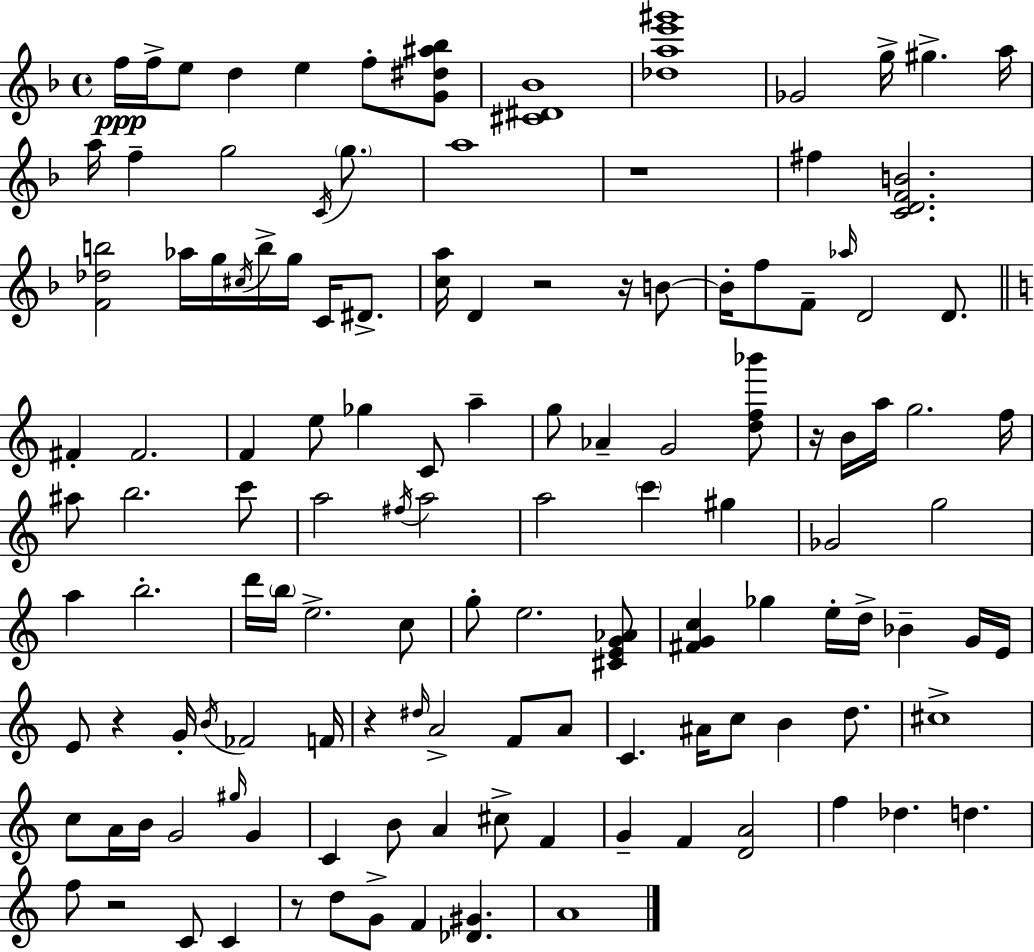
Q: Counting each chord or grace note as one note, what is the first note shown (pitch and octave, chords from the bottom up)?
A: F5